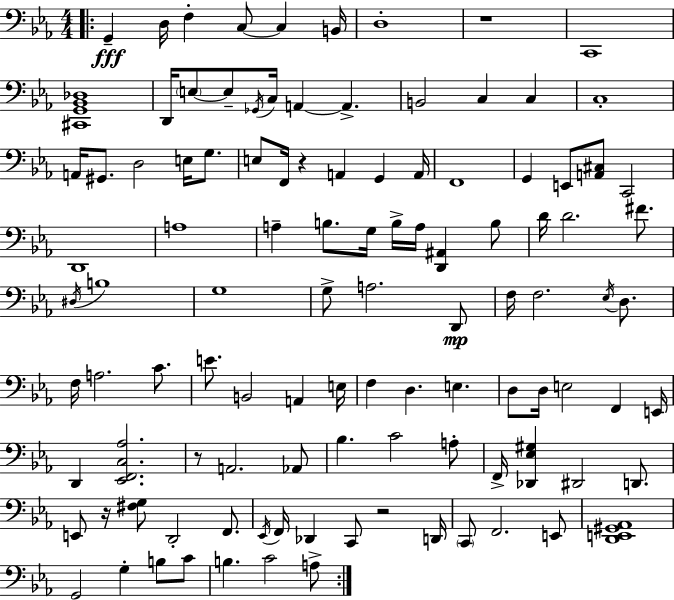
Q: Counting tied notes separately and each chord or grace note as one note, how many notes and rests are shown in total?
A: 108